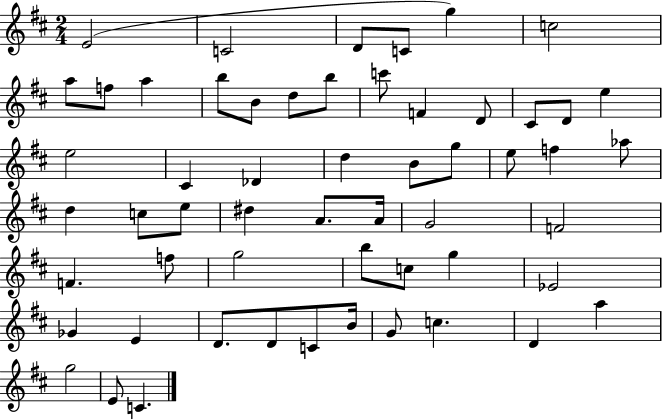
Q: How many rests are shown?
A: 0